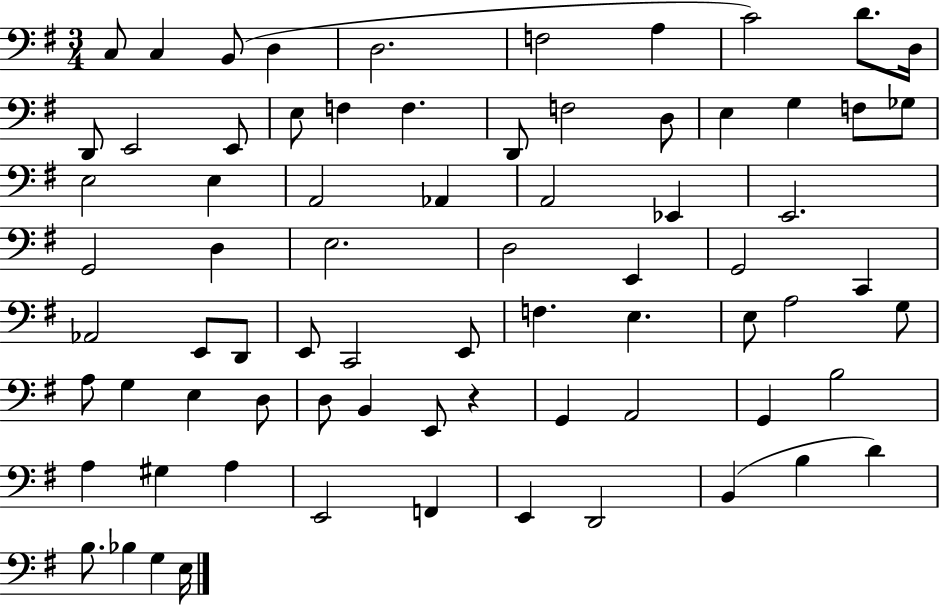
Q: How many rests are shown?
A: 1